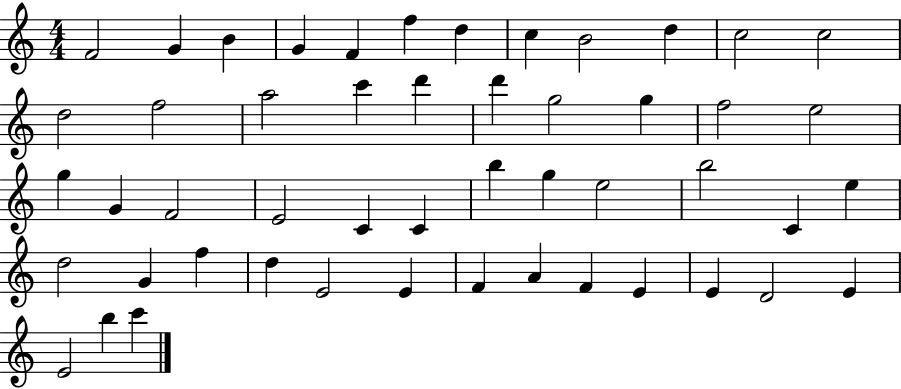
{
  \clef treble
  \numericTimeSignature
  \time 4/4
  \key c \major
  f'2 g'4 b'4 | g'4 f'4 f''4 d''4 | c''4 b'2 d''4 | c''2 c''2 | \break d''2 f''2 | a''2 c'''4 d'''4 | d'''4 g''2 g''4 | f''2 e''2 | \break g''4 g'4 f'2 | e'2 c'4 c'4 | b''4 g''4 e''2 | b''2 c'4 e''4 | \break d''2 g'4 f''4 | d''4 e'2 e'4 | f'4 a'4 f'4 e'4 | e'4 d'2 e'4 | \break e'2 b''4 c'''4 | \bar "|."
}